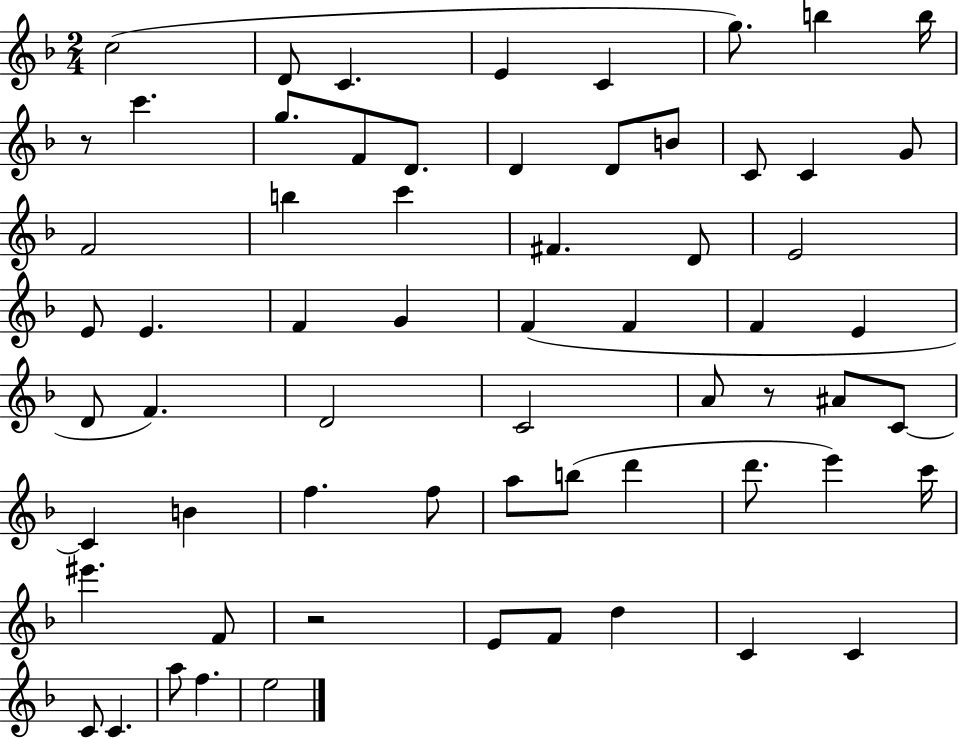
{
  \clef treble
  \numericTimeSignature
  \time 2/4
  \key f \major
  c''2( | d'8 c'4. | e'4 c'4 | g''8.) b''4 b''16 | \break r8 c'''4. | g''8. f'8 d'8. | d'4 d'8 b'8 | c'8 c'4 g'8 | \break f'2 | b''4 c'''4 | fis'4. d'8 | e'2 | \break e'8 e'4. | f'4 g'4 | f'4( f'4 | f'4 e'4 | \break d'8 f'4.) | d'2 | c'2 | a'8 r8 ais'8 c'8~ | \break c'4 b'4 | f''4. f''8 | a''8 b''8( d'''4 | d'''8. e'''4) c'''16 | \break eis'''4. f'8 | r2 | e'8 f'8 d''4 | c'4 c'4 | \break c'8 c'4. | a''8 f''4. | e''2 | \bar "|."
}